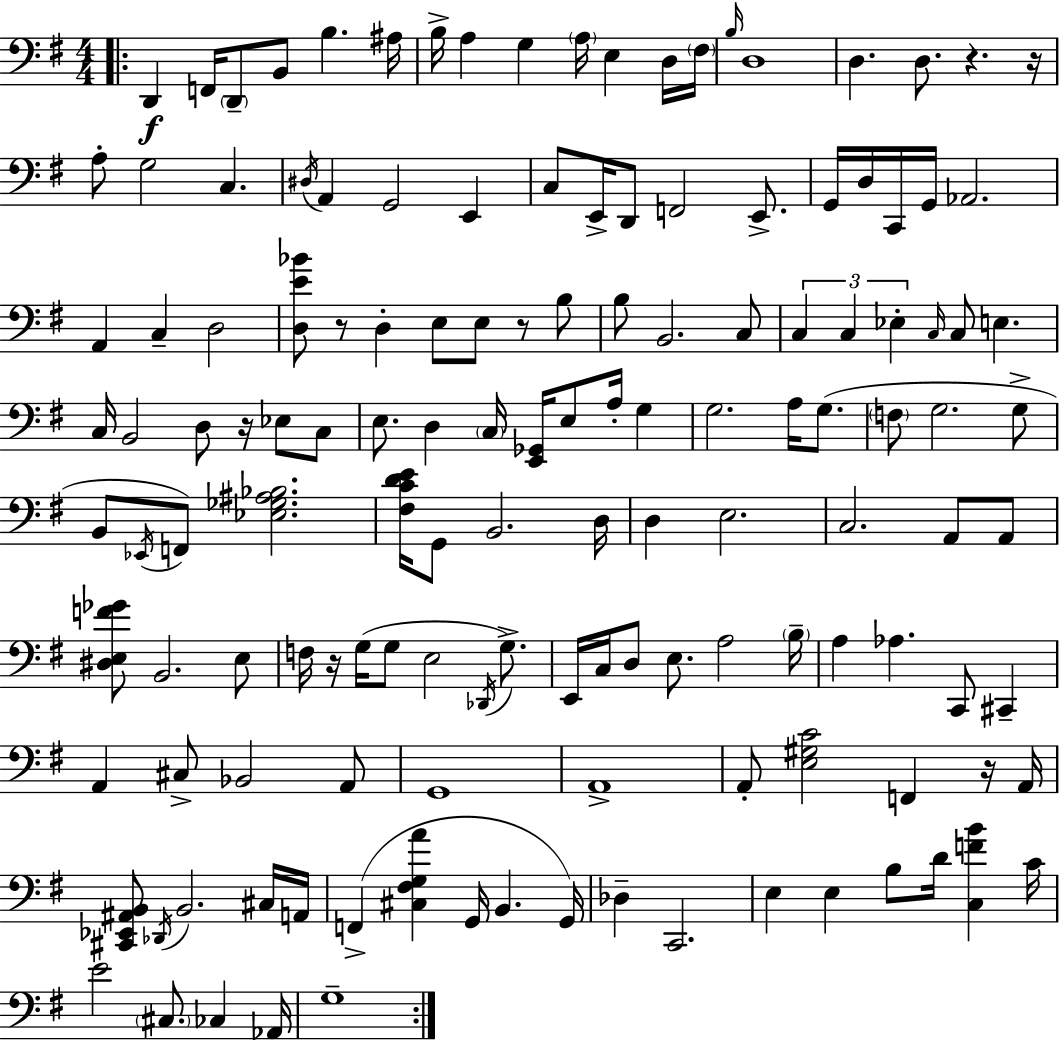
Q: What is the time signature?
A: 4/4